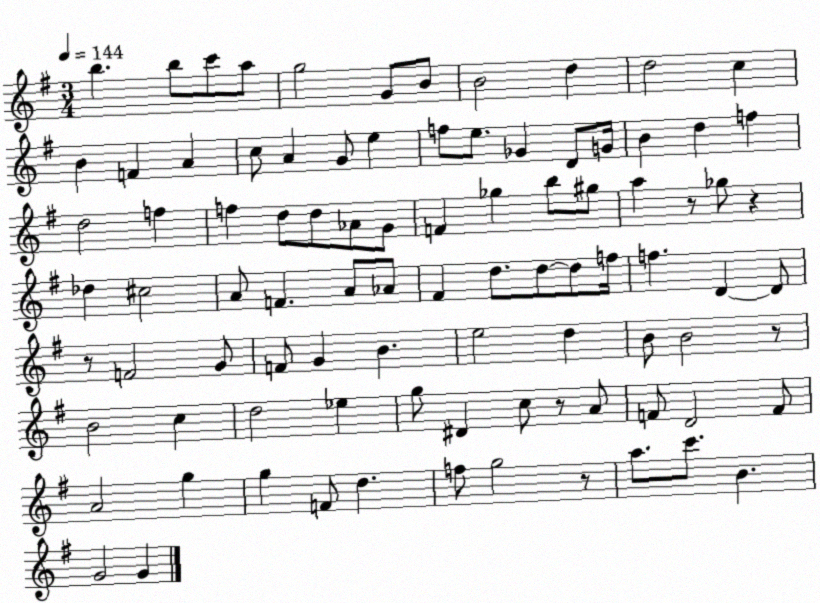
X:1
T:
M:3/4
L:1/8
Q:1/4=144
K:G
b3 b c' a | g4 G B | B4 d2 | d4 c2 |
B2 =F2 A2 | c A2 G e2 | =f e3/2 _G2 D =G/2 | B2 d2 =f2 |
d4 =f2 | =f2 d d _A G | =F2 _g2 b ^g | a2 z _g z2 |
_d2 ^c4 | A =F3 A _A | F2 d3/2 d- d =f/2 | =f3 D2- D |
z =F4 G | =F G2 B3 | e4 d2 | B B4 z |
B4 c2 | d4 _e2 | g ^D2 c z A | =F D4 =F |
A4 g2 | g2 =F d3 | =f g4 z | a3/2 c'3/2 B3 |
G4 G2 |]